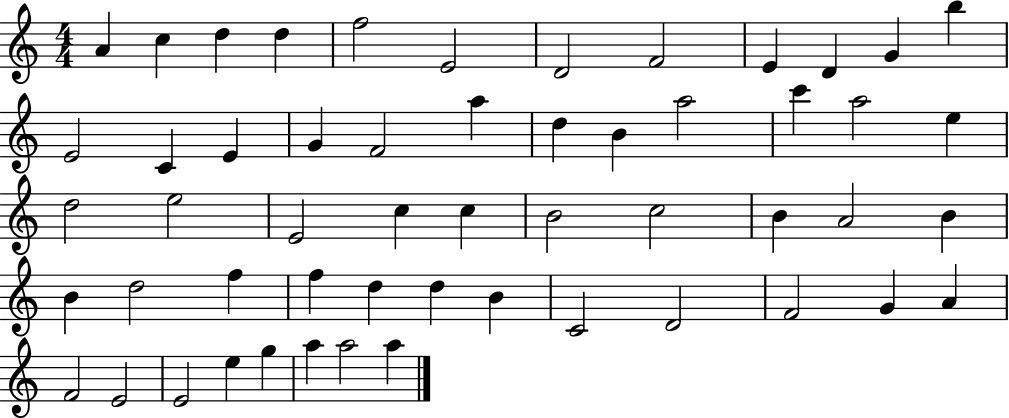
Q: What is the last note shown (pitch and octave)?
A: A5